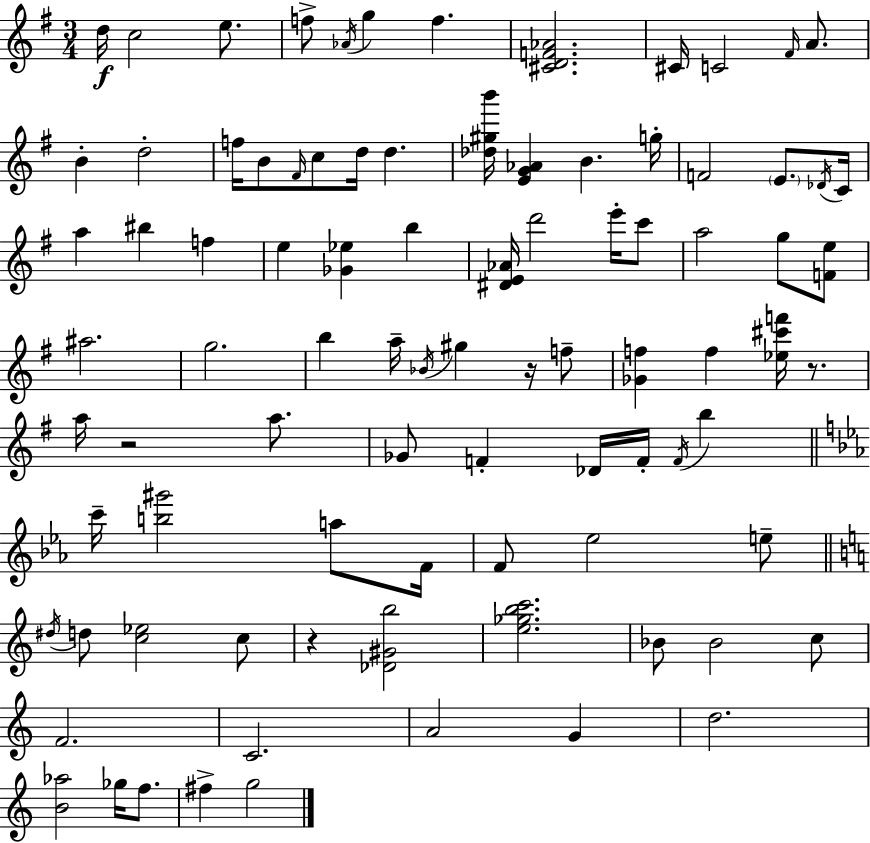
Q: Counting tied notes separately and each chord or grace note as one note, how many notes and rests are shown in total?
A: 89